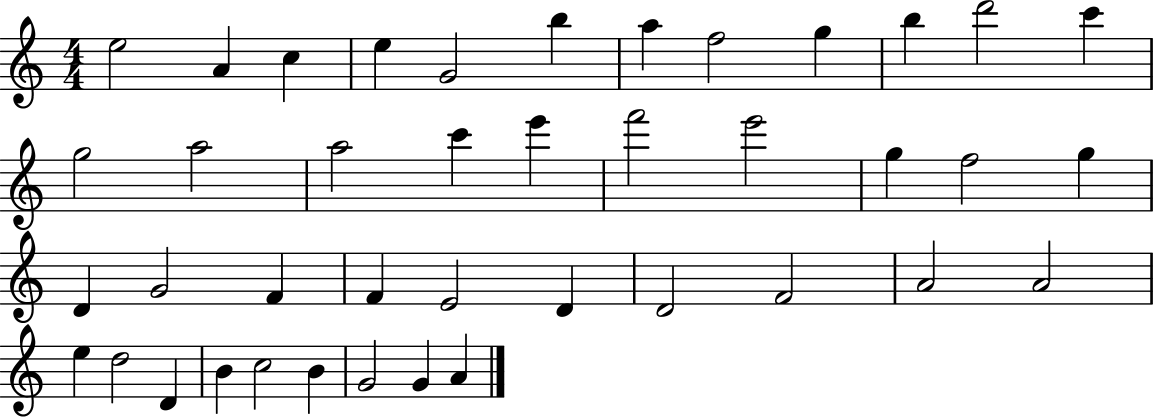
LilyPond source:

{
  \clef treble
  \numericTimeSignature
  \time 4/4
  \key c \major
  e''2 a'4 c''4 | e''4 g'2 b''4 | a''4 f''2 g''4 | b''4 d'''2 c'''4 | \break g''2 a''2 | a''2 c'''4 e'''4 | f'''2 e'''2 | g''4 f''2 g''4 | \break d'4 g'2 f'4 | f'4 e'2 d'4 | d'2 f'2 | a'2 a'2 | \break e''4 d''2 d'4 | b'4 c''2 b'4 | g'2 g'4 a'4 | \bar "|."
}